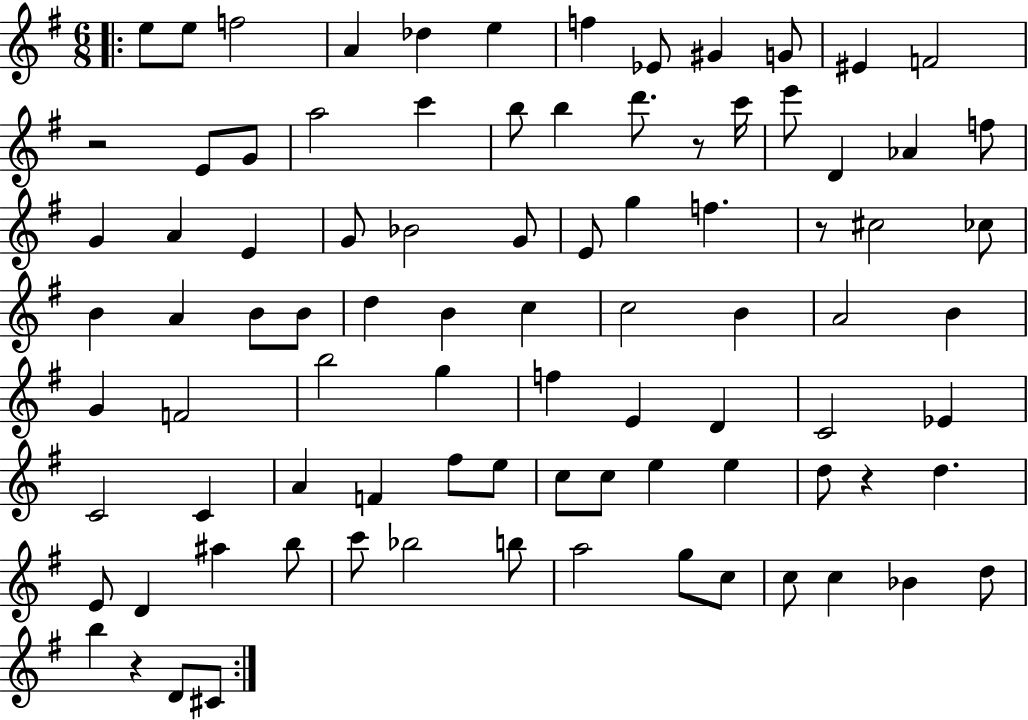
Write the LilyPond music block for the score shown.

{
  \clef treble
  \numericTimeSignature
  \time 6/8
  \key g \major
  \repeat volta 2 { \bar ".|:" e''8 e''8 f''2 | a'4 des''4 e''4 | f''4 ees'8 gis'4 g'8 | eis'4 f'2 | \break r2 e'8 g'8 | a''2 c'''4 | b''8 b''4 d'''8. r8 c'''16 | e'''8 d'4 aes'4 f''8 | \break g'4 a'4 e'4 | g'8 bes'2 g'8 | e'8 g''4 f''4. | r8 cis''2 ces''8 | \break b'4 a'4 b'8 b'8 | d''4 b'4 c''4 | c''2 b'4 | a'2 b'4 | \break g'4 f'2 | b''2 g''4 | f''4 e'4 d'4 | c'2 ees'4 | \break c'2 c'4 | a'4 f'4 fis''8 e''8 | c''8 c''8 e''4 e''4 | d''8 r4 d''4. | \break e'8 d'4 ais''4 b''8 | c'''8 bes''2 b''8 | a''2 g''8 c''8 | c''8 c''4 bes'4 d''8 | \break b''4 r4 d'8 cis'8 | }
}